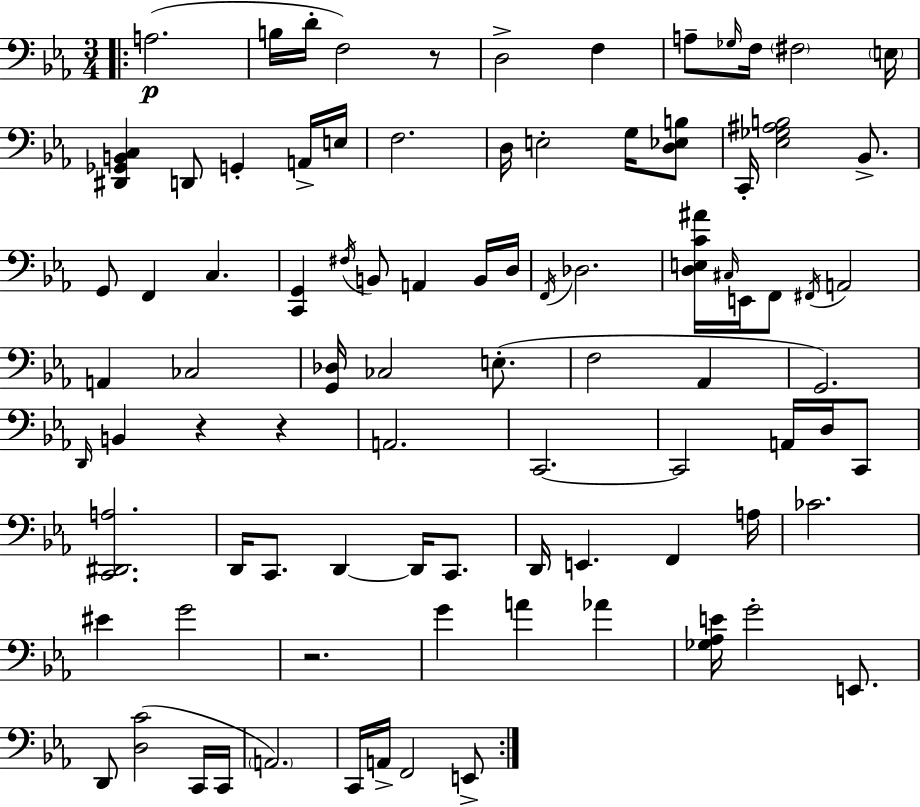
{
  \clef bass
  \numericTimeSignature
  \time 3/4
  \key c \minor
  \repeat volta 2 { \bar ".|:" a2.(\p | b16 d'16-. f2) r8 | d2-> f4 | a8-- \grace { ges16 } f16 \parenthesize fis2 \parenthesize e16 | \break <dis, ges, b, c>4 d,8 g,4-. a,16-> e16 | f2. | d16 e2-. g16 <d ees b>8 | c,16-. <ees ges ais b>2 bes,8.-> | \break g,8 f,4 c4. | <c, g,>4 \acciaccatura { fis16 } b,8 a,4 b,16 d16 | \acciaccatura { f,16 } des2. | <d e c' ais'>16 \grace { cis16 } e,16 f,8 \acciaccatura { fis,16 } a,2 | \break a,4 ces2 | <g, des>16 ces2 e8.-.( | f2 aes,4 | g,2.) | \break \grace { d,16 } b,4 r4 r4 | a,2. | c,2.~ | c,2 a,16 d16 c,8 | \break <c, dis, a>2. | d,16 c,8. d,4~ d,16 c,8. | d,16 e,4. f,4 a16 | ces'2. | \break eis'4 g'2 | r2. | g'4 a'4 aes'4 | <ges aes e'>16 g'2-. e,8. | \break d,8 <d c'>2( c,16 c,16 | \parenthesize a,2.) | c,16 a,16-> f,2 e,8-> | }
}